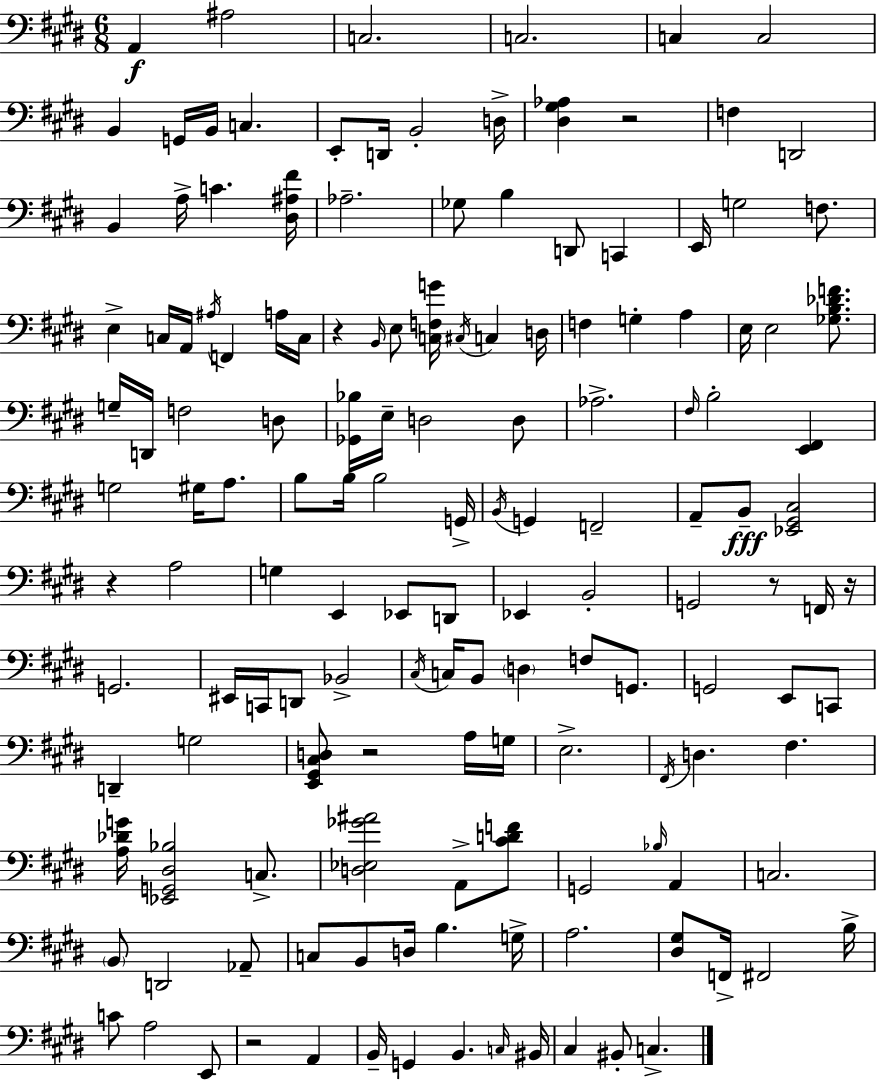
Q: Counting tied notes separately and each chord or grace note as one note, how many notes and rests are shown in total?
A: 147